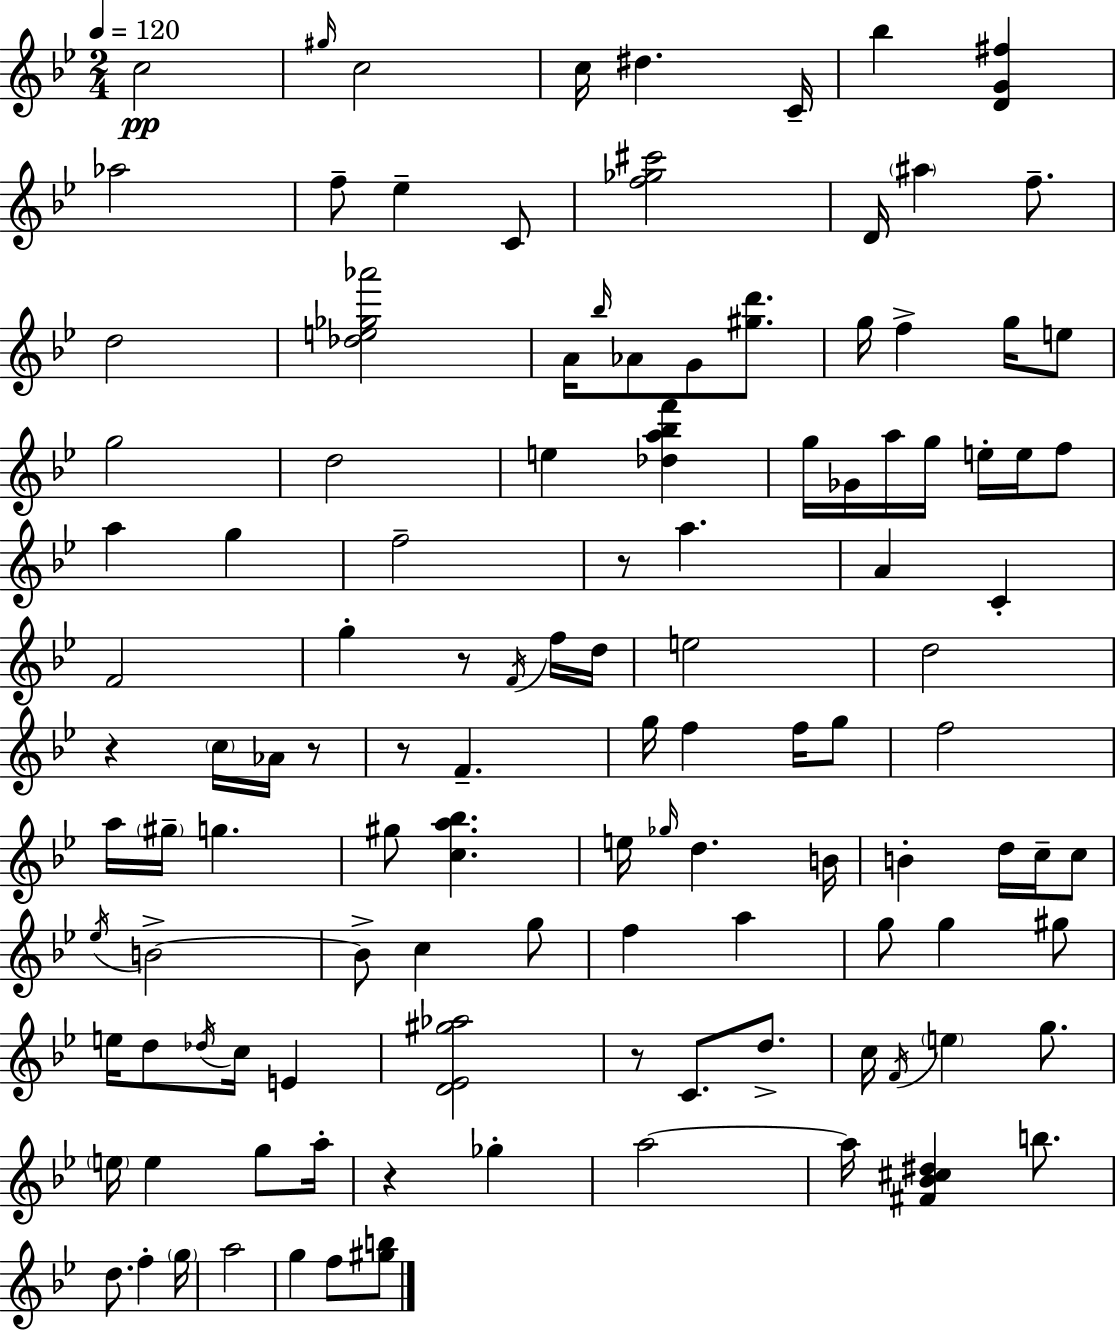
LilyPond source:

{
  \clef treble
  \numericTimeSignature
  \time 2/4
  \key bes \major
  \tempo 4 = 120
  c''2\pp | \grace { gis''16 } c''2 | c''16 dis''4. c'16-- | bes''4 <d' g' fis''>4 | \break aes''2 | f''8-- ees''4-- c'8 | <f'' ges'' cis'''>2 | d'16 \parenthesize ais''4 f''8.-- | \break d''2 | <des'' e'' ges'' aes'''>2 | a'16 \grace { bes''16 } aes'8 g'8 <gis'' d'''>8. | g''16 f''4-> g''16 e''8 | \break g''2 | d''2 | e''4 <des'' a'' bes'' f'''>4 | g''16 ges'16 a''16 g''16 e''16-. e''16 f''8 | \break a''4 g''4 | f''2-- | r8 a''4. | a'4 c'4-. | \break f'2 | g''4-. r8 \acciaccatura { f'16 } f''16 d''16 | e''2 | d''2 | \break r4 \parenthesize c''16 aes'16 r8 | r8 f'4.-- | g''16 f''4 f''16 g''8 | f''2 | \break a''16 \parenthesize gis''16-- g''4. | gis''8 <c'' a'' bes''>4. | e''16 \grace { ges''16 } d''4. b'16 | b'4-. d''16 c''16-- c''8 | \break \acciaccatura { ees''16 } b'2->~ | b'8-> c''4 g''8 | f''4 a''4 | g''8 g''4 gis''8 | \break e''16 d''8 \acciaccatura { des''16 } c''16 e'4 | <d' ees' gis'' aes''>2 | r8 c'8. d''8.-> | c''16 \acciaccatura { f'16 } \parenthesize e''4 g''8. | \break \parenthesize e''16 e''4 g''8 a''16-. | r4 ges''4-. | a''2~ | a''16 <fis' bes' cis'' dis''>4 b''8. | \break d''8. f''4-. \parenthesize g''16 | a''2 | g''4 f''8 <gis'' b''>8 | \bar "|."
}